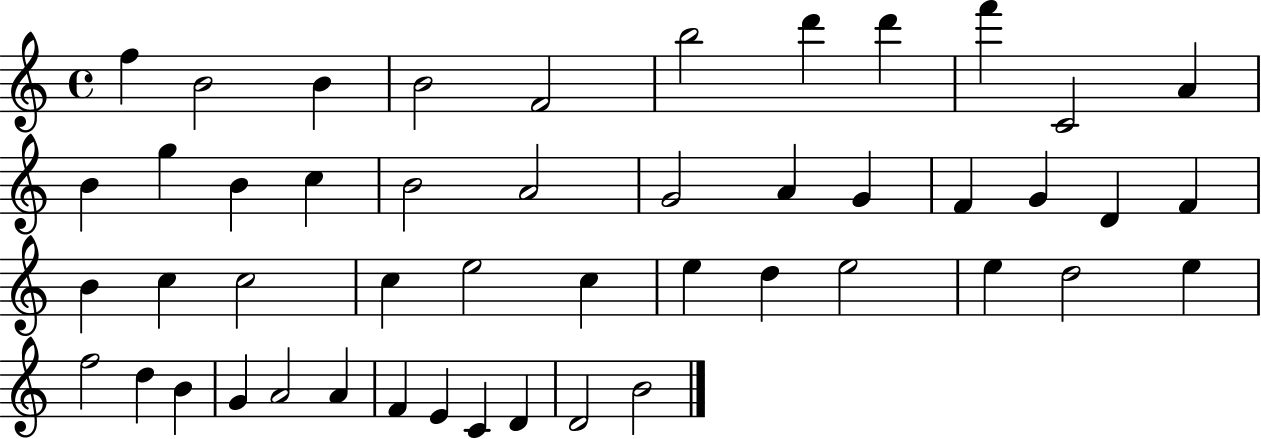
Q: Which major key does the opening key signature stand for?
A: C major